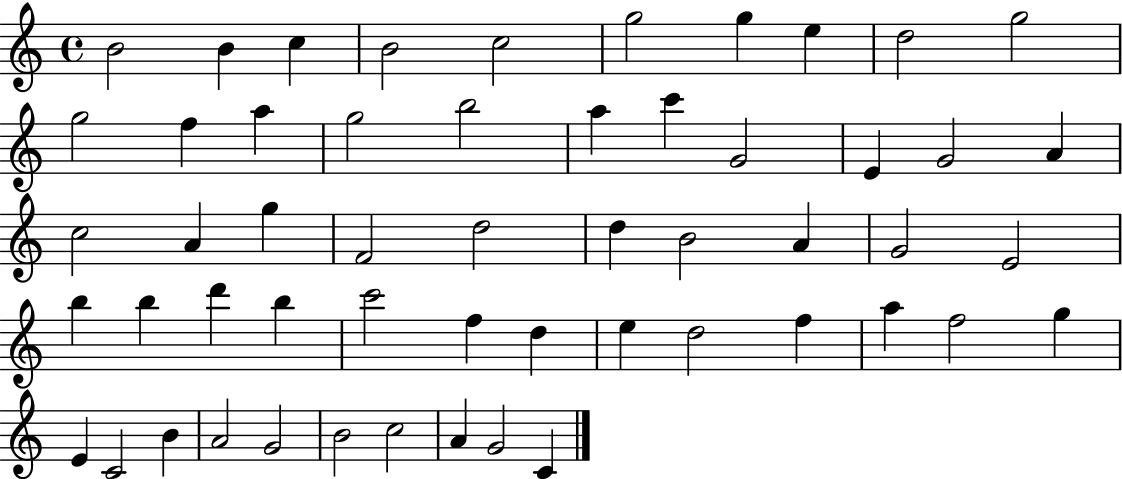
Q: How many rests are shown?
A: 0